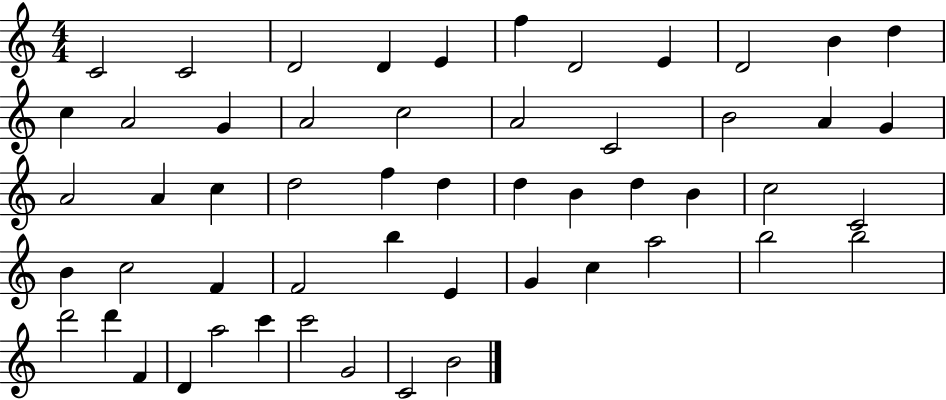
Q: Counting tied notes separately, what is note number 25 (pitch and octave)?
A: D5